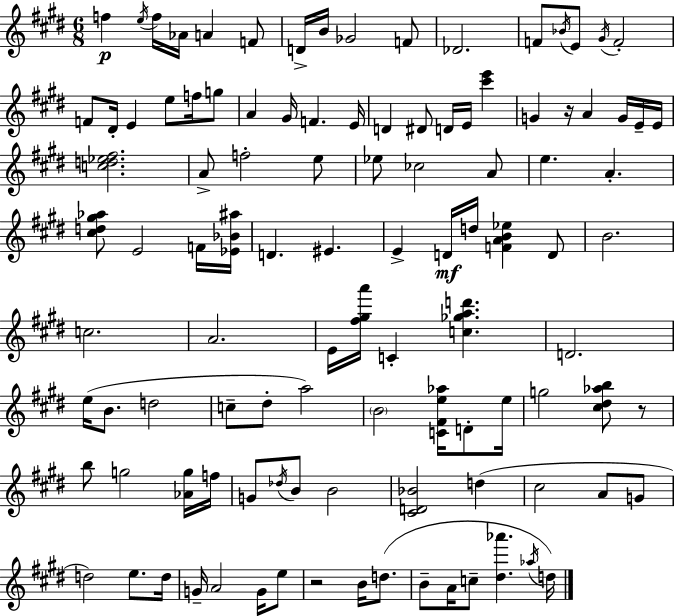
X:1
T:
M:6/8
L:1/8
K:E
!p!=f2 {/e/2} =f/2 _A/2 =A2 =F | !accent!=D/2 B/2 _G4 =F | _D6 | =F {/_B/2} E {/G/2} .=F4 |
=F .D/2 E2 e =f/2 =g | A2 G/2 =F3 E/2 | =D2 ^D =D/2 E/2 [c'e']2 | =G2 z/2 A2 =G/2 !tenuto!E/2 E/2 |
[=c=d_ef]6 | !accent!A .=f4 e | _e _c4 A | e3 .A3 |
[c=dg_a] E4 =F/2 [_E_B^a]/2 | =D3 ^E3 | !accent!E2 !mf!=D/2 =d/2 [=FAB_e]2 =D | B6 |
=c6 | A6 | E/2 [fga']/2 .=C2 [=c_ga=d']3 | =D6 |
(e/2 B3/2 =d4 | !tenuto!=c .d a4) | B4 [=CFe_a]/2 .=D e/2 | =g4 [cd_ab] z |
b =g4 [_A=g]/2 =f/2 | =G {/_d/2} B B4 | [C=D_B]4 (=d2 | c4 A =G |
=d4) e3/2 =d/2 | !tenuto!=G/2 A4 =G/2 e | z4 B/2 (=d3/2 | !tenuto!B A/2 !tenuto!=c [d_a']3 {/_a/2} =d/2) |]